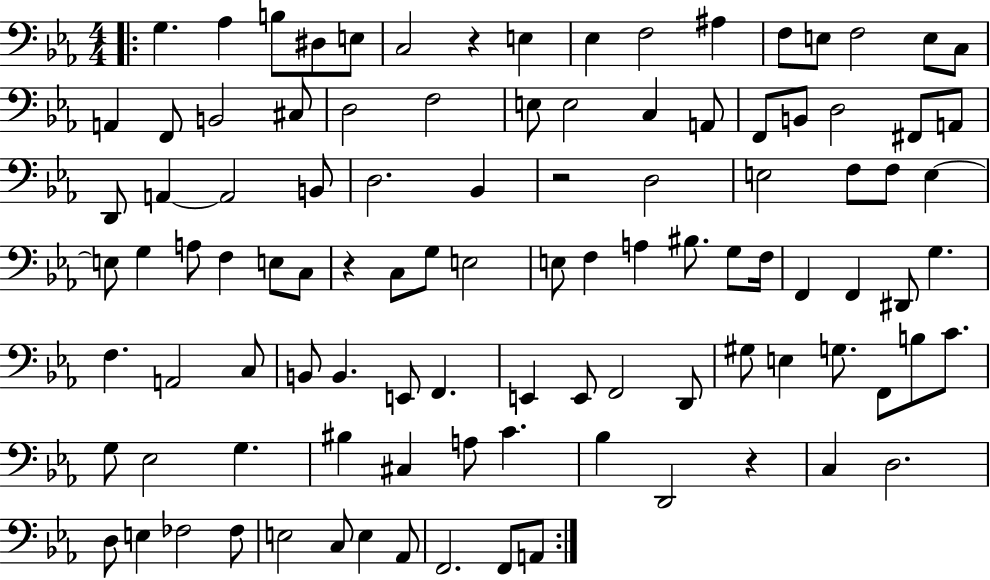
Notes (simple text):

G3/q. Ab3/q B3/e D#3/e E3/e C3/h R/q E3/q Eb3/q F3/h A#3/q F3/e E3/e F3/h E3/e C3/e A2/q F2/e B2/h C#3/e D3/h F3/h E3/e E3/h C3/q A2/e F2/e B2/e D3/h F#2/e A2/e D2/e A2/q A2/h B2/e D3/h. Bb2/q R/h D3/h E3/h F3/e F3/e E3/q E3/e G3/q A3/e F3/q E3/e C3/e R/q C3/e G3/e E3/h E3/e F3/q A3/q B#3/e. G3/e F3/s F2/q F2/q D#2/e G3/q. F3/q. A2/h C3/e B2/e B2/q. E2/e F2/q. E2/q E2/e F2/h D2/e G#3/e E3/q G3/e. F2/e B3/e C4/e. G3/e Eb3/h G3/q. B#3/q C#3/q A3/e C4/q. Bb3/q D2/h R/q C3/q D3/h. D3/e E3/q Fb3/h Fb3/e E3/h C3/e E3/q Ab2/e F2/h. F2/e A2/e